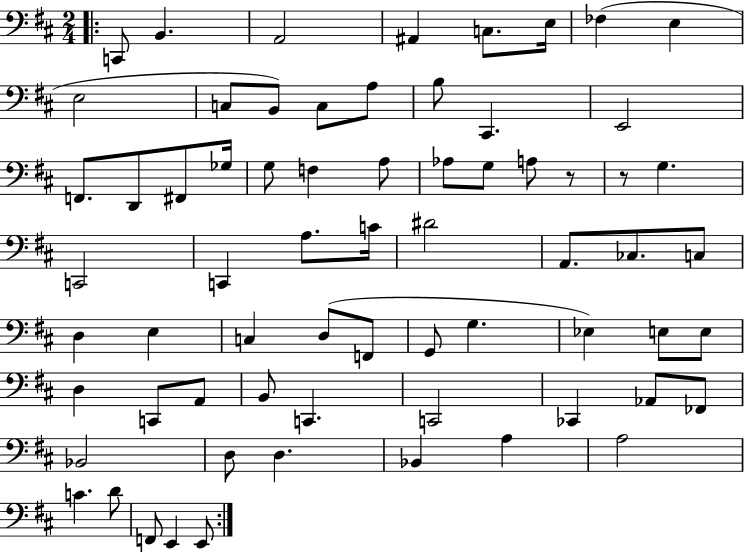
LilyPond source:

{
  \clef bass
  \numericTimeSignature
  \time 2/4
  \key d \major
  \repeat volta 2 { \bar ".|:" c,8 b,4. | a,2 | ais,4 c8. e16 | fes4( e4 | \break e2 | c8 b,8) c8 a8 | b8 cis,4. | e,2 | \break f,8. d,8 fis,8 ges16 | g8 f4 a8 | aes8 g8 a8 r8 | r8 g4. | \break c,2 | c,4 a8. c'16 | dis'2 | a,8. ces8. c8 | \break d4 e4 | c4 d8( f,8 | g,8 g4. | ees4) e8 e8 | \break d4 c,8 a,8 | b,8 c,4. | c,2 | ces,4 aes,8 fes,8 | \break bes,2 | d8 d4. | bes,4 a4 | a2 | \break c'4. d'8 | f,8 e,4 e,8 | }
}